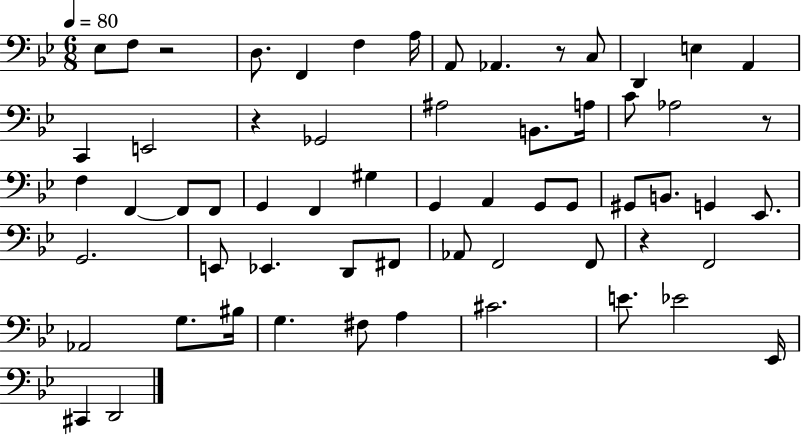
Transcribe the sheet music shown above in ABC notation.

X:1
T:
M:6/8
L:1/8
Q:1/4=80
K:Bb clef=bass
E, F, z4 | D,3/2 F,,2 F,2 A,/2 | A,, _A,,3 z C, | D,,2 =E,2 A,,2 |
C,,2 =E,,4 | z2 _G,,4 | ^A,4 =B,,3/2 =A,/2 | C _A,4 z |
F,2 F,,2- F,, F,, | G,,2 F,,2 ^G,2 | G,,2 A,,2 G,, G,, | ^G,, =B,,3/2 =G,,2 E,,3/2 |
G,,6 | =E,, _E,,3 D,, ^F,, | _A,, F,,4 F,, | z2 F,,4 |
_A,,4 G,3/2 ^B,/2 | G,3 ^F, A,2 | ^C6 | =E3/2 _E4 _E,,/2 |
^C,,2 D,,4 |]